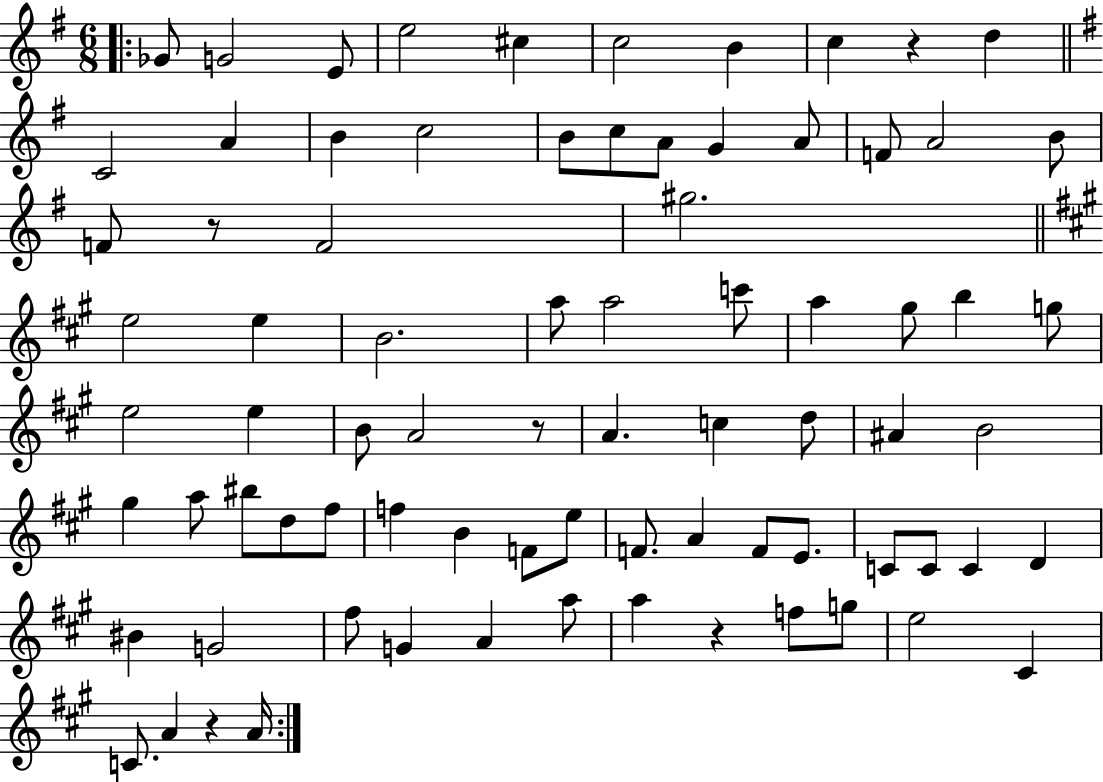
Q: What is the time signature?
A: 6/8